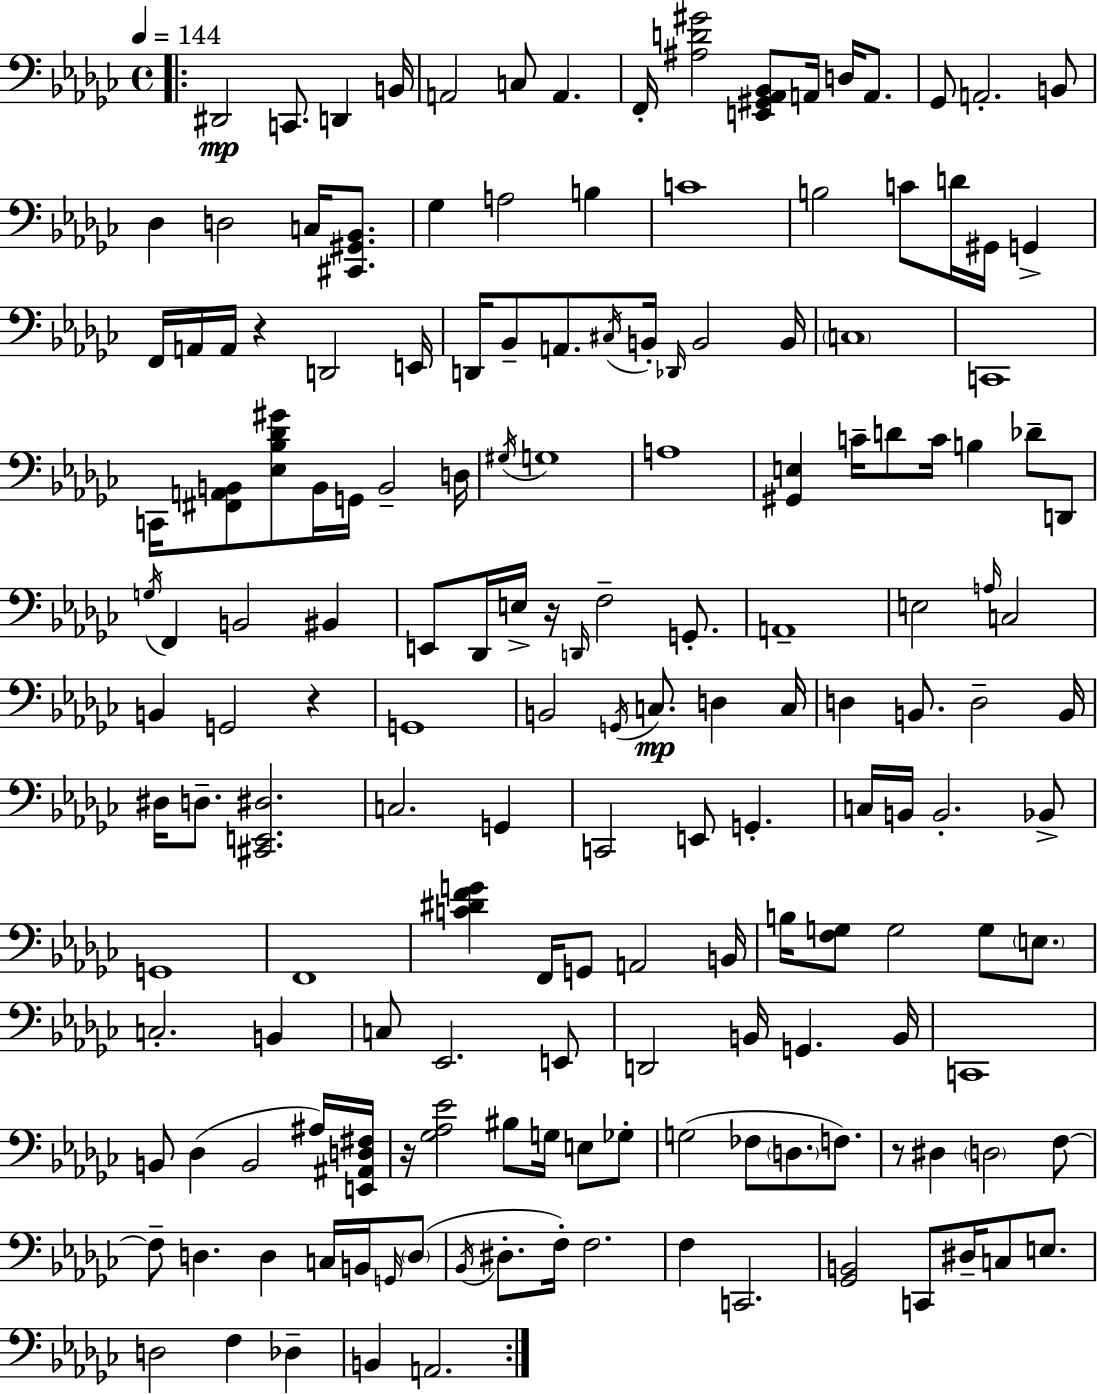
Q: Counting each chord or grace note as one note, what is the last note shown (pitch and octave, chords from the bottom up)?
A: A2